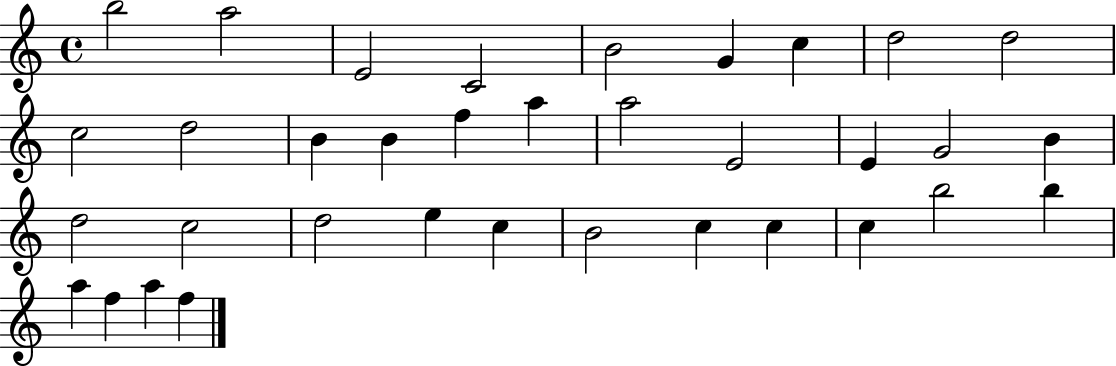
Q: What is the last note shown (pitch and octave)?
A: F5